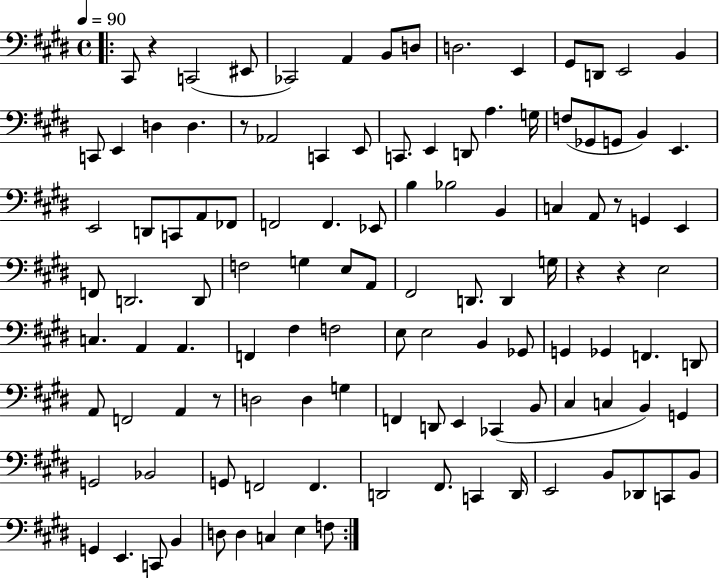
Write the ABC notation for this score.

X:1
T:
M:C
L:1/8
Q:1/4=90
K:E clef=bass
|: C,, z2 (=C,,4 ^E,, | _C,,4) A,,2 B,, =D, | =D,6 E,,2 | G,, =D,, E,,4 B,,2 |
=C,, E,,2 =D,2 =D,3 | z _A,,4 =C,,2 E,, | =C,,3/2 E,,2 =D,, A,3 =G,/2 | (=F, _G,, =G,, B,,2) E,,3 |
E,,4 =D,, =C,, A,, _F,, | =F,,4 =F,,3 _E,, | B,2 _B,4 =B,,2 | =C,2 A,, z =G,,2 E,,2 |
=F,, =D,,6 =D,, | =F,4 =G,2 E, A,, | F,,4 =D,,3/2 =D,,2 =G,/2 | z2 z2 E,4 |
=C,3 A,,2 A,,3 | =F,,2 ^F,2 =F,4 | E, E,4 B,,2 _G,, | =G,,2 _G,,2 =F,,3 =D,, |
A,, =F,,4 A,,2 z | =D,4 =D,2 =G,2 | =F,,2 =D,, E,,2 (_C,,2 B,, | C,2 =C,2 B,,2) =G,,2 |
=G,,4 _B,,4 | =G,, =F,,4 =F,,3 | =D,,4 F,,3/2 =C,,2 =D,,/2 | E,,4 B,, _D,, =C,, B,, |
=G,,2 E,,3 =C,, B,,2 | =D, =D,2 =C,2 E,2 =F, :|